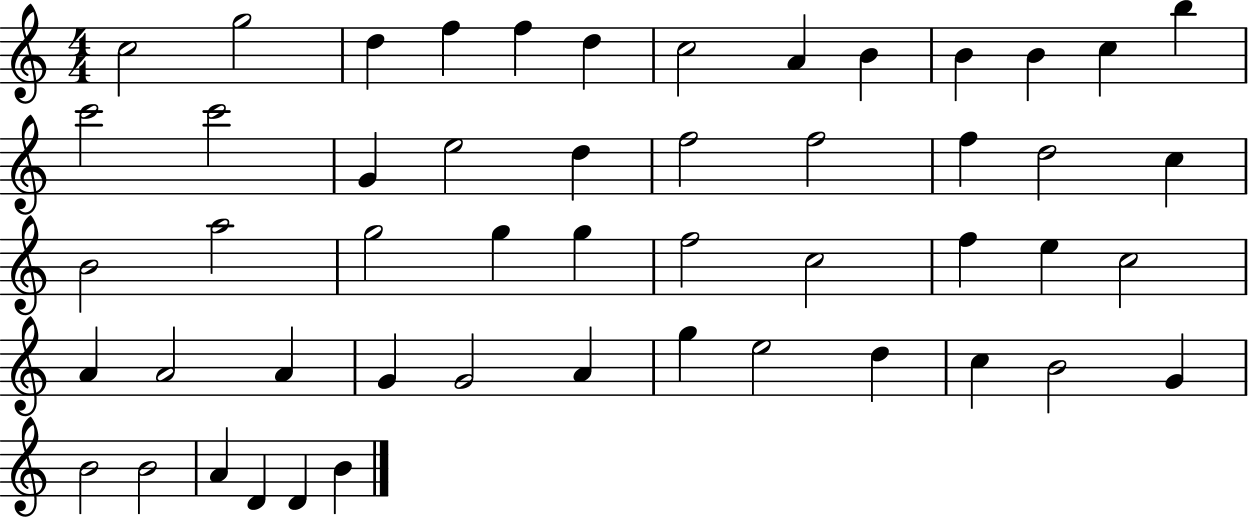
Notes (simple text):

C5/h G5/h D5/q F5/q F5/q D5/q C5/h A4/q B4/q B4/q B4/q C5/q B5/q C6/h C6/h G4/q E5/h D5/q F5/h F5/h F5/q D5/h C5/q B4/h A5/h G5/h G5/q G5/q F5/h C5/h F5/q E5/q C5/h A4/q A4/h A4/q G4/q G4/h A4/q G5/q E5/h D5/q C5/q B4/h G4/q B4/h B4/h A4/q D4/q D4/q B4/q